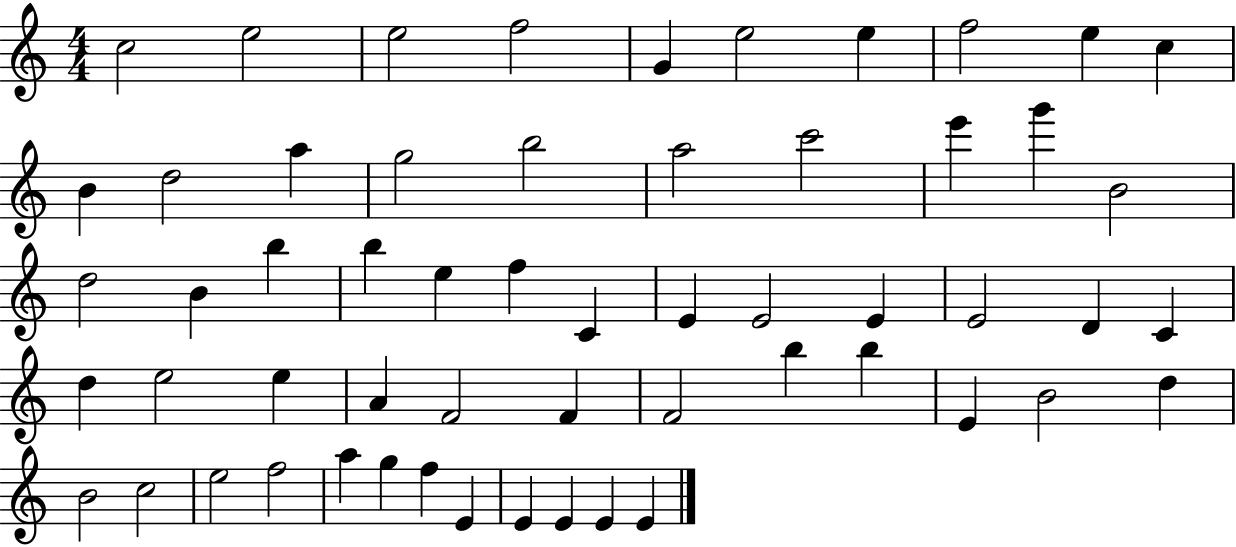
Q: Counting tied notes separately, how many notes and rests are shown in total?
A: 57